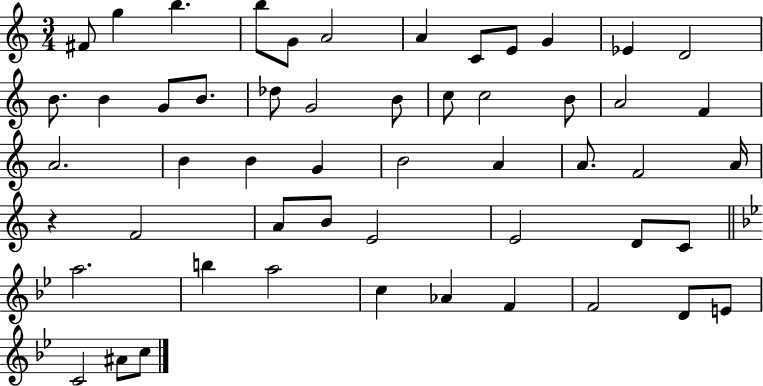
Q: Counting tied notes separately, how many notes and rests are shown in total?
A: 53